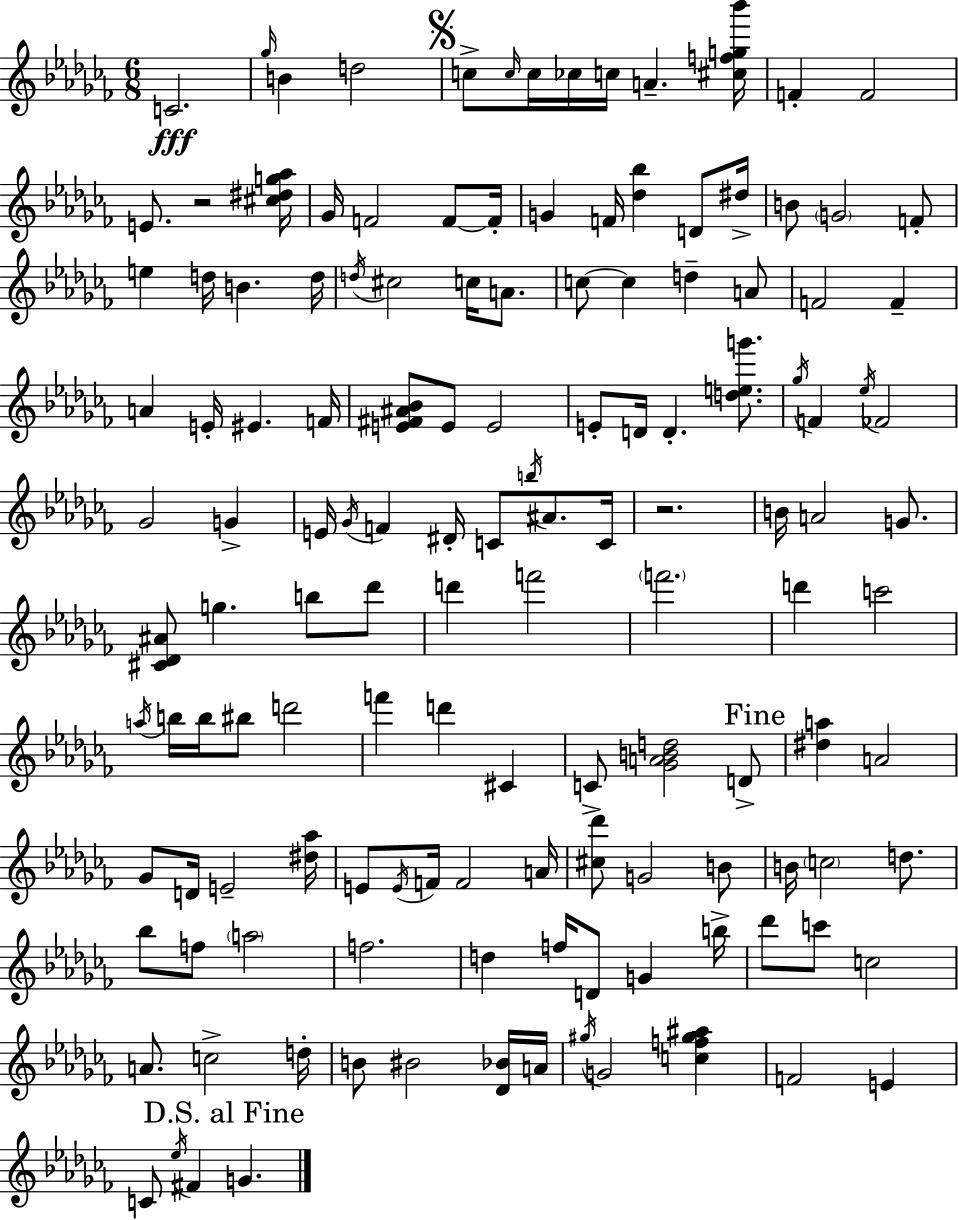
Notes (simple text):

C4/h. {Gb5/s} B4/q D5/h C5/e {C5/s} C5/s Cb5/s C5/s A4/q. [C#5,F5,G5,Bb6]/s F4/q F4/h E4/e. R/h [C#5,D#5,G5,Ab5]/s Gb4/s F4/h F4/e F4/s G4/q F4/s [Db5,Bb5]/q D4/e D#5/s B4/e G4/h F4/e E5/q D5/s B4/q. D5/s {D5/s} C#5/h C5/s A4/e. C5/e C5/q D5/q A4/e F4/h F4/q A4/q E4/s E#4/q. F4/s [E4,F#4,A#4,Bb4]/e E4/e E4/h E4/e D4/s D4/q. [D5,E5,G6]/e. {Gb5/s} F4/q {Eb5/s} Fb4/h Gb4/h G4/q E4/s {Gb4/s} F4/q D#4/s C4/e {B5/s} A#4/e. C4/s R/h. B4/s A4/h G4/e. [C#4,Db4,A#4]/e G5/q. B5/e Db6/e D6/q F6/h F6/h. D6/q C6/h {A5/s} B5/s B5/s B#5/e D6/h F6/q D6/q C#4/q C4/e [Gb4,A4,B4,D5]/h D4/e [D#5,A5]/q A4/h Gb4/e D4/s E4/h [D#5,Ab5]/s E4/e {E4/s} F4/s F4/h A4/s [C#5,Db6]/e G4/h B4/e B4/s C5/h D5/e. Bb5/e F5/e A5/h F5/h. D5/q F5/s D4/e G4/q B5/s Db6/e C6/e C5/h A4/e. C5/h D5/s B4/e B#4/h [Db4,Bb4]/s A4/s {G#5/s} G4/h [C5,F5,G#5,A#5]/q F4/h E4/q C4/e {Eb5/s} F#4/q G4/q.